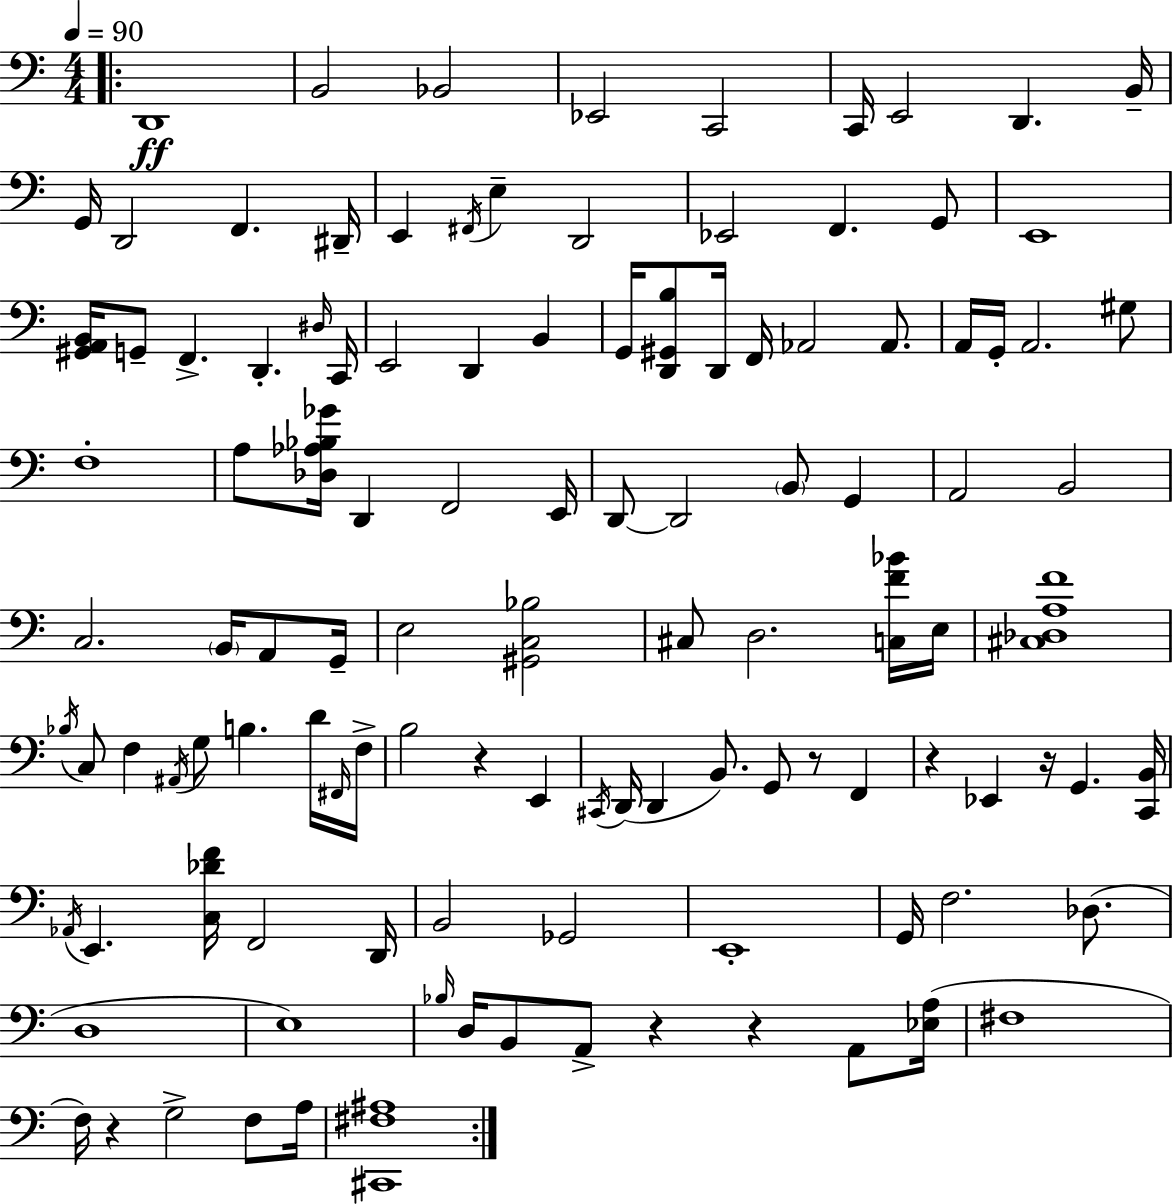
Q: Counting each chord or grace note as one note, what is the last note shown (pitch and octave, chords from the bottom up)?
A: [C#2,F#3,A#3]